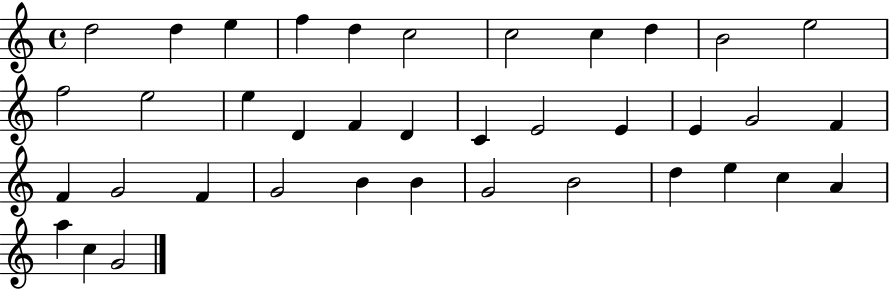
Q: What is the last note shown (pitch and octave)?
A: G4